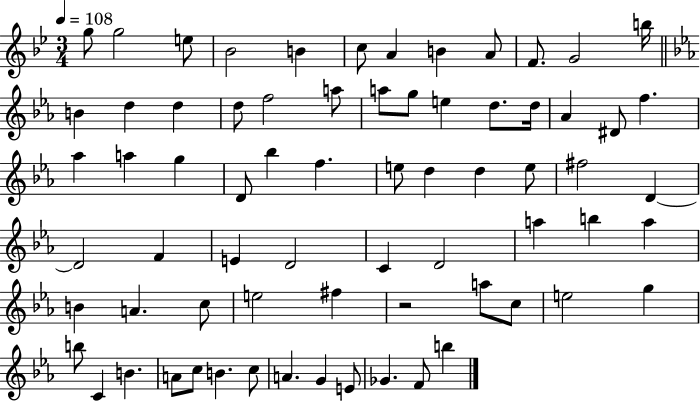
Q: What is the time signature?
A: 3/4